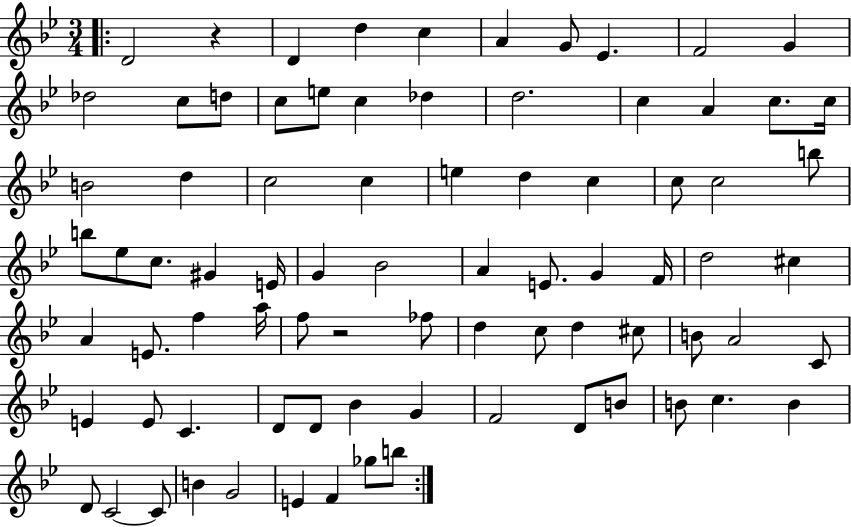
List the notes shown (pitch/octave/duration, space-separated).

D4/h R/q D4/q D5/q C5/q A4/q G4/e Eb4/q. F4/h G4/q Db5/h C5/e D5/e C5/e E5/e C5/q Db5/q D5/h. C5/q A4/q C5/e. C5/s B4/h D5/q C5/h C5/q E5/q D5/q C5/q C5/e C5/h B5/e B5/e Eb5/e C5/e. G#4/q E4/s G4/q Bb4/h A4/q E4/e. G4/q F4/s D5/h C#5/q A4/q E4/e. F5/q A5/s F5/e R/h Fb5/e D5/q C5/e D5/q C#5/e B4/e A4/h C4/e E4/q E4/e C4/q. D4/e D4/e Bb4/q G4/q F4/h D4/e B4/e B4/e C5/q. B4/q D4/e C4/h C4/e B4/q G4/h E4/q F4/q Gb5/e B5/e